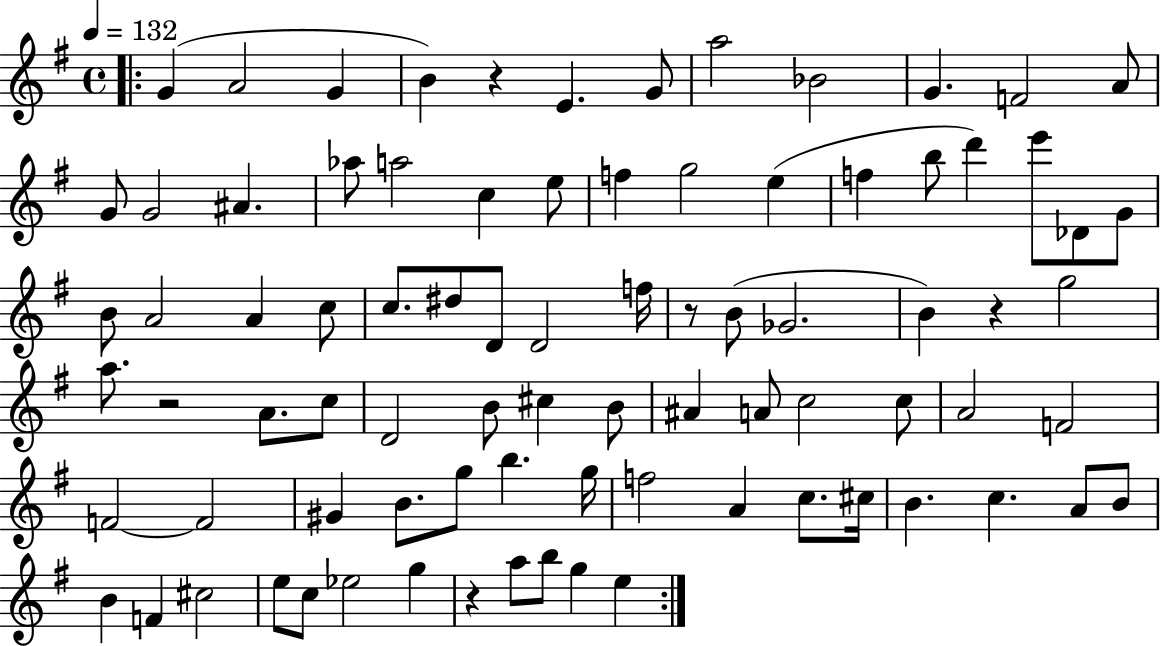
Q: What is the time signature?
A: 4/4